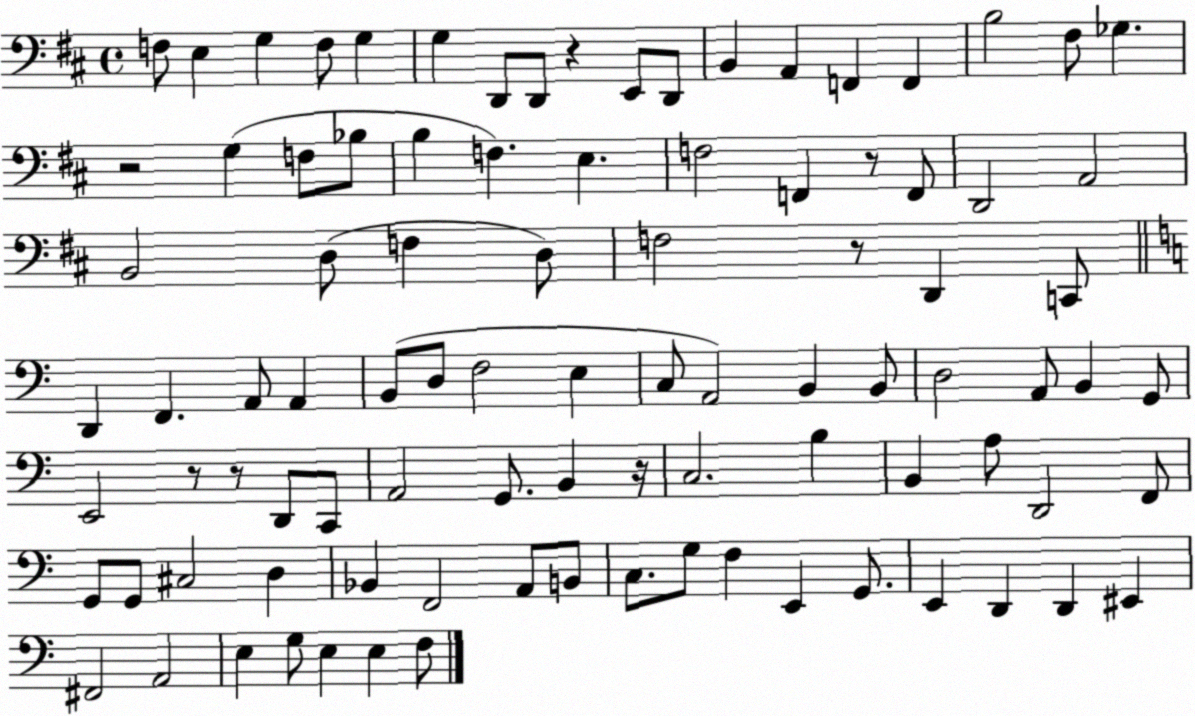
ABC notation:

X:1
T:
M:C
L:1/8
K:D clef=bass
=F, E,2 G,2 =F, G,2 | G,2 D,, D,, z2 E,, D,, | B,,2 A,,2 =F,,2 =F,,2 | B,4 F, _G,3 |
z4 (G,2 =F, _B, | B,2 =F,3) E,3 | =F,4 =F,,2 z =F,, | D,,4 A,,4 |
B,,4 (D, =F,2 D,) | =F,4 z D,,2 =C,, ||
K:C clef=bass
D,,2 F,,3 A,, A,,2 | (B,, D, F,4 E,2 | C, A,,4) B,,2 B,, | D,4 A,, B,,2 G,, |
E,,4 z z D,, C,, | A,,4 G,,3/2 B,,2 z/2 | C,6 B,2 | B,,2 A, D,,4 F,, |
G,, G,, ^C,4 D,2 | _B,,2 F,,4 A,, =B,, | C,3/2 G, F,2 E,,2 G,,3/2 | E,,2 D,,2 D,,2 ^E,,2 |
^F,,4 A,,4 | E,2 G, E,2 E,2 F, |]